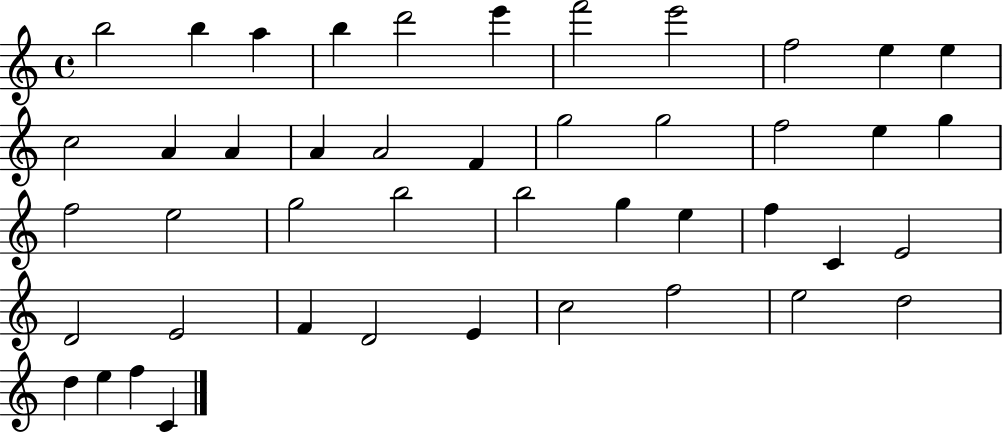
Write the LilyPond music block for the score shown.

{
  \clef treble
  \time 4/4
  \defaultTimeSignature
  \key c \major
  b''2 b''4 a''4 | b''4 d'''2 e'''4 | f'''2 e'''2 | f''2 e''4 e''4 | \break c''2 a'4 a'4 | a'4 a'2 f'4 | g''2 g''2 | f''2 e''4 g''4 | \break f''2 e''2 | g''2 b''2 | b''2 g''4 e''4 | f''4 c'4 e'2 | \break d'2 e'2 | f'4 d'2 e'4 | c''2 f''2 | e''2 d''2 | \break d''4 e''4 f''4 c'4 | \bar "|."
}